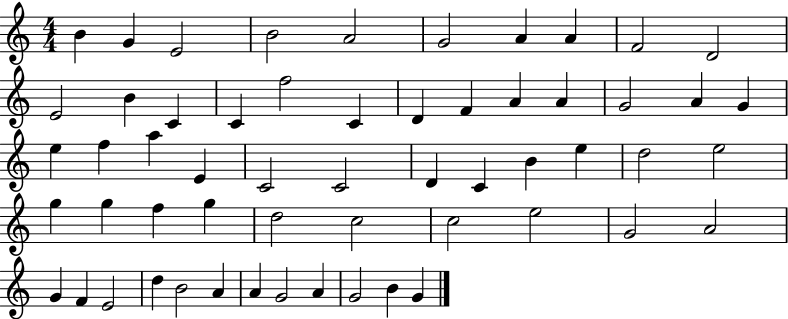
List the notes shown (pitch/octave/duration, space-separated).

B4/q G4/q E4/h B4/h A4/h G4/h A4/q A4/q F4/h D4/h E4/h B4/q C4/q C4/q F5/h C4/q D4/q F4/q A4/q A4/q G4/h A4/q G4/q E5/q F5/q A5/q E4/q C4/h C4/h D4/q C4/q B4/q E5/q D5/h E5/h G5/q G5/q F5/q G5/q D5/h C5/h C5/h E5/h G4/h A4/h G4/q F4/q E4/h D5/q B4/h A4/q A4/q G4/h A4/q G4/h B4/q G4/q